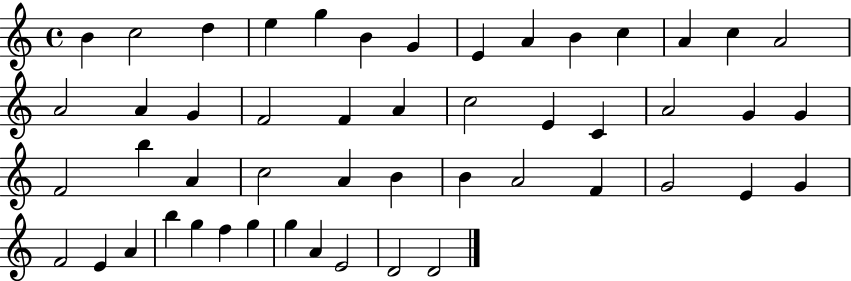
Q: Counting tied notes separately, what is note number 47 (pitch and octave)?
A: A4